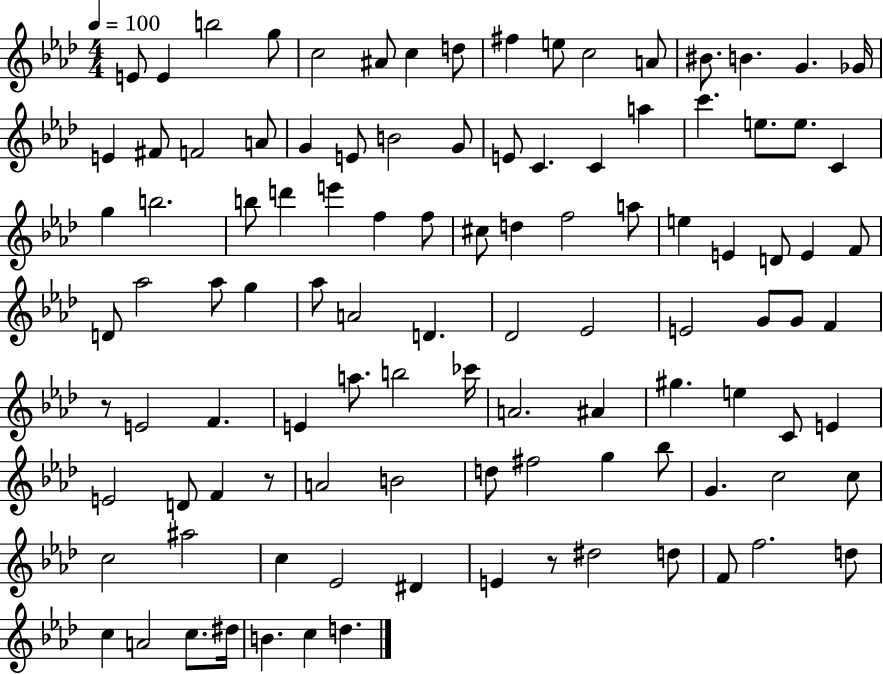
{
  \clef treble
  \numericTimeSignature
  \time 4/4
  \key aes \major
  \tempo 4 = 100
  e'8 e'4 b''2 g''8 | c''2 ais'8 c''4 d''8 | fis''4 e''8 c''2 a'8 | bis'8. b'4. g'4. ges'16 | \break e'4 fis'8 f'2 a'8 | g'4 e'8 b'2 g'8 | e'8 c'4. c'4 a''4 | c'''4. e''8. e''8. c'4 | \break g''4 b''2. | b''8 d'''4 e'''4 f''4 f''8 | cis''8 d''4 f''2 a''8 | e''4 e'4 d'8 e'4 f'8 | \break d'8 aes''2 aes''8 g''4 | aes''8 a'2 d'4. | des'2 ees'2 | e'2 g'8 g'8 f'4 | \break r8 e'2 f'4. | e'4 a''8. b''2 ces'''16 | a'2. ais'4 | gis''4. e''4 c'8 e'4 | \break e'2 d'8 f'4 r8 | a'2 b'2 | d''8 fis''2 g''4 bes''8 | g'4. c''2 c''8 | \break c''2 ais''2 | c''4 ees'2 dis'4 | e'4 r8 dis''2 d''8 | f'8 f''2. d''8 | \break c''4 a'2 c''8. dis''16 | b'4. c''4 d''4. | \bar "|."
}